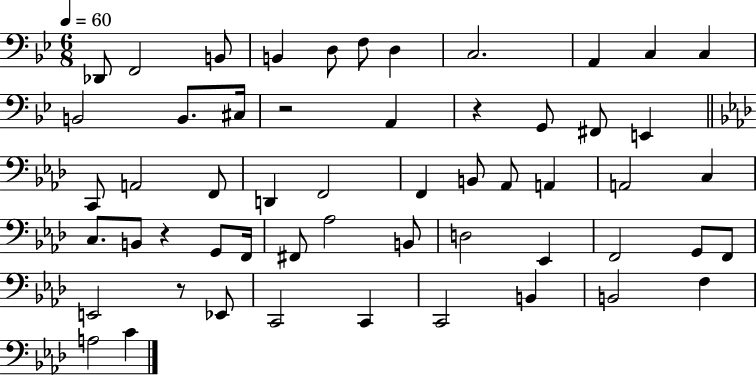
{
  \clef bass
  \numericTimeSignature
  \time 6/8
  \key bes \major
  \tempo 4 = 60
  des,8 f,2 b,8 | b,4 d8 f8 d4 | c2. | a,4 c4 c4 | \break b,2 b,8. cis16 | r2 a,4 | r4 g,8 fis,8 e,4 | \bar "||" \break \key f \minor c,8 a,2 f,8 | d,4 f,2 | f,4 b,8 aes,8 a,4 | a,2 c4 | \break c8. b,8 r4 g,8 f,16 | fis,8 aes2 b,8 | d2 ees,4 | f,2 g,8 f,8 | \break e,2 r8 ees,8 | c,2 c,4 | c,2 b,4 | b,2 f4 | \break a2 c'4 | \bar "|."
}